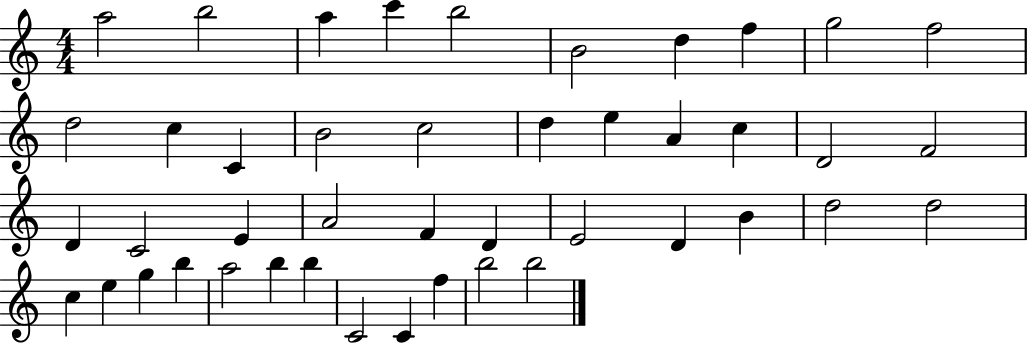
A5/h B5/h A5/q C6/q B5/h B4/h D5/q F5/q G5/h F5/h D5/h C5/q C4/q B4/h C5/h D5/q E5/q A4/q C5/q D4/h F4/h D4/q C4/h E4/q A4/h F4/q D4/q E4/h D4/q B4/q D5/h D5/h C5/q E5/q G5/q B5/q A5/h B5/q B5/q C4/h C4/q F5/q B5/h B5/h